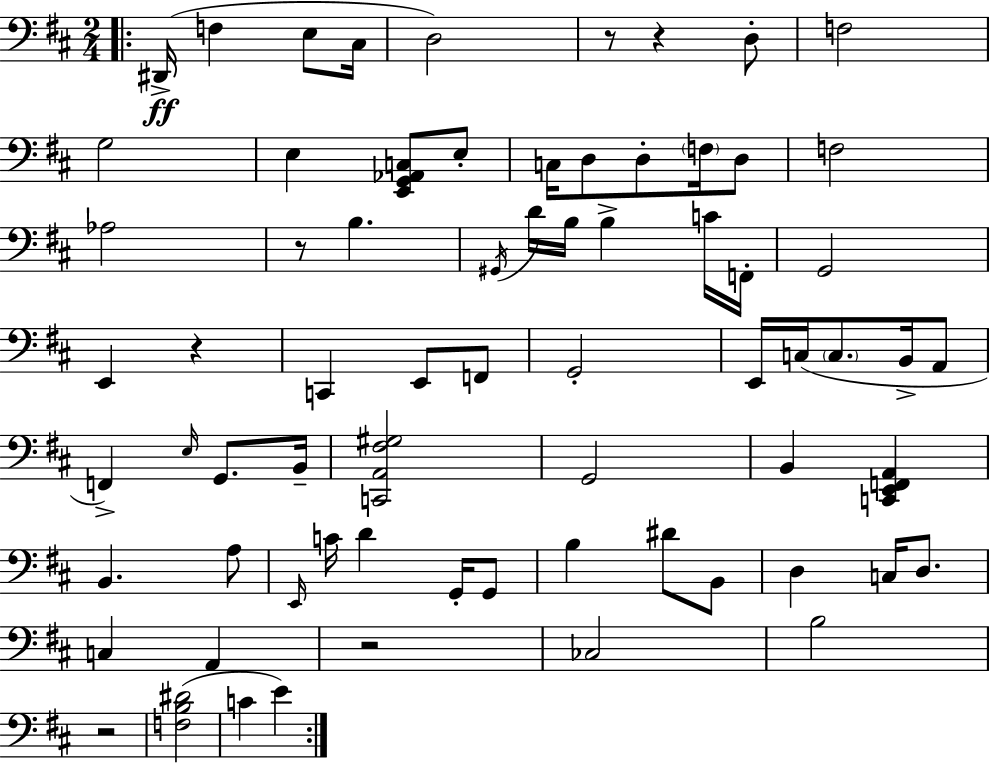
X:1
T:
M:2/4
L:1/8
K:D clef=bass
|: (!ff!!accent!^D,,/2 =F,2 E, C,/2 | D,4) | z z2 .D, | =F,4 |
G,4 | E,2 [E,,G,,_A,,=C,] .E, | =C,/2 D, .D, =F,/2 D, | =F,4 |
_A,4 | z B,3 | {/^G,,/2} D/2 B,/2 !accent!B,2 =C/2 .=F,,/2 | G,,4 |
E,,2 z2 | =C,,2 E,, =F,, | .G,,4 | E,,/2 (=C,/2 =C,3/2 !accent!B,,/2 A,, |
!accent!=F,,2) {E,/2} G,,3/2 !tenuto!B,,/2 | [=C,,A,,F,^G,]4 | G,,4 | B,,2 [=C,,E,,=F,,A,,]2 |
B,,3 A, | {E,,/2} =C/2 D2 .G,,/2 G,, | B,2 ^D B,, | D,2 =C,/2 D,3/2 |
=C,2 A,,2 | z4 | _C,4 | B,4 |
z4 | ([=F,B,^D]4 | =C2 E2) :|